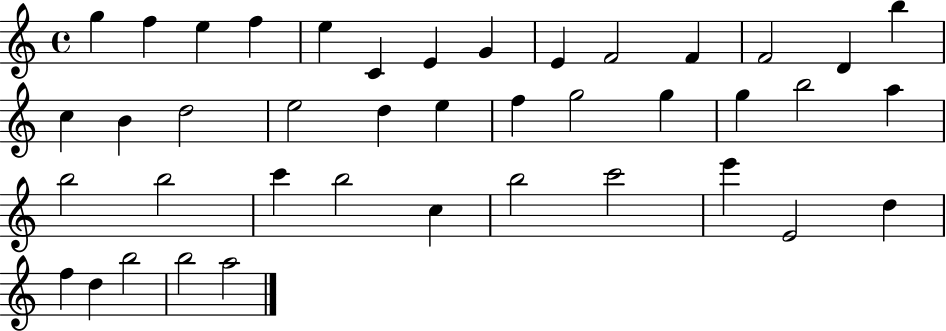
X:1
T:
M:C
L:1/8
K:C
g2 f2 e2 f2 | e2 C2 E2 G2 | E2 F4 F2 | F4 D2 b2 |
c2 B2 d4 | e4 d2 e2 | f2 g4 g2 | g2 b4 a2 |
b4 b4 | c'2 b4 c2 | b4 c'4 | e'2 E4 d2 |
f2 d2 b4 | b4 a4 |]